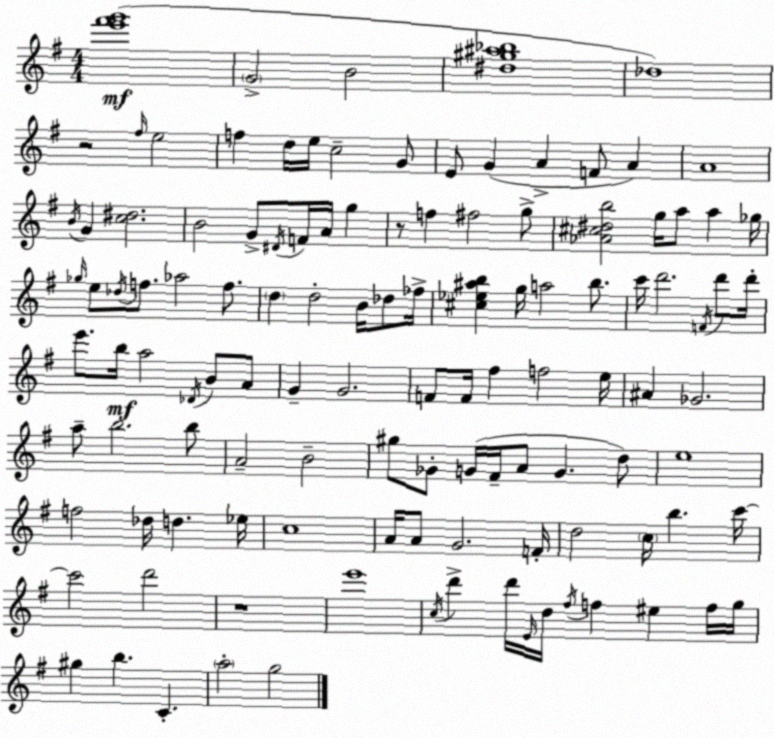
X:1
T:
M:4/4
L:1/8
K:G
(!mf![e'f'g']8 | !accent!G4 B4 | [^d^g^a_b]8 | _d8) |
z4 {f/2} e4 | =f2 d/2 e/2 !tenuto!c4 G | E (G2 !accent!A2 =F A2) | A8 |
{/B/2} G2 [c^d]6 | B4 !accent!G {/^D/2} =F/2 A/2 g2 | z =f2 ^f4 !accent!g | [_A^c^db]4 g/2 =a =a2 _g/2 |
{_g/2} e {/_d/2} =f3/2 _a4 =f3/2 | d2 .d4 B/2 _d !accent!_f/2 | [^c_e^ab]2 g/2 =a4 b3/2 | c'/2 d'6 {/=F/2} d' .d'/2 |
e'3/2 !mf!b/2 a4 {/_D/2} B A | !tenuto!G2 G6 | =F =F/2 ^f2 =f4 e/2 | ^A2 _G6 |
!tenuto!a b6 b | !tenuto!A4 !tenuto!B4 | ^g ._G (=G/2 !tenuto!F/2 A =G3 d) | e8 |
=f4 _d/2 =d3 _e/2 | c8 | A/2 A G6 .=F/2 | d4 c/2 b3 c'/2- |
c'4 d'4 | z8 | e'8 | {/c/2} !accent!d'2 d'/2 {E/2} d/2 {/f/2} =f2 ^e2 =f/2 g/2 |
^g2 b3 .C3 | .a4 g4 |]